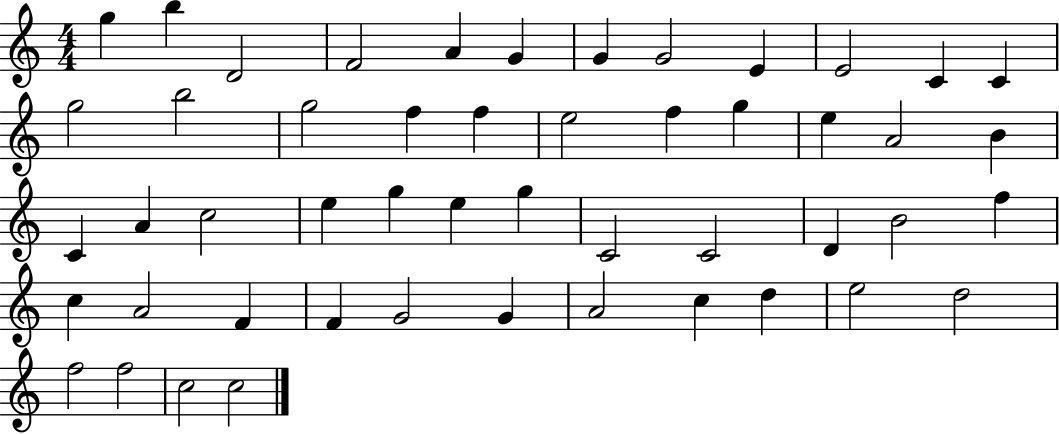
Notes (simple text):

G5/q B5/q D4/h F4/h A4/q G4/q G4/q G4/h E4/q E4/h C4/q C4/q G5/h B5/h G5/h F5/q F5/q E5/h F5/q G5/q E5/q A4/h B4/q C4/q A4/q C5/h E5/q G5/q E5/q G5/q C4/h C4/h D4/q B4/h F5/q C5/q A4/h F4/q F4/q G4/h G4/q A4/h C5/q D5/q E5/h D5/h F5/h F5/h C5/h C5/h